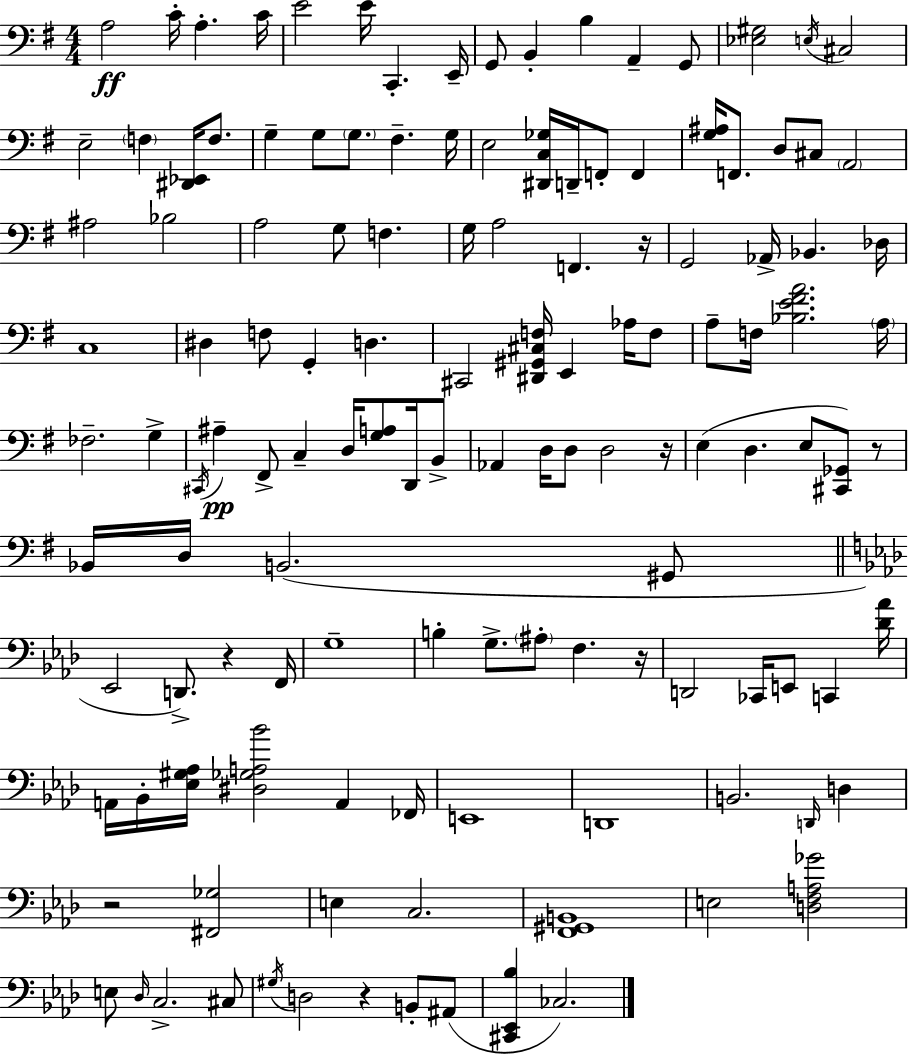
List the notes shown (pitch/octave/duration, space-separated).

A3/h C4/s A3/q. C4/s E4/h E4/s C2/q. E2/s G2/e B2/q B3/q A2/q G2/e [Eb3,G#3]/h {E3/s} C#3/h E3/h F3/q [D#2,Eb2]/s F3/e. G3/q G3/e G3/e. F#3/q. G3/s E3/h [D#2,C3,Gb3]/s D2/s F2/e F2/q [G3,A#3]/s F2/e. D3/e C#3/e A2/h A#3/h Bb3/h A3/h G3/e F3/q. G3/s A3/h F2/q. R/s G2/h Ab2/s Bb2/q. Db3/s C3/w D#3/q F3/e G2/q D3/q. C#2/h [D#2,G#2,C#3,F3]/s E2/q Ab3/s F3/e A3/e F3/s [Bb3,E4,F#4,A4]/h. A3/s Fb3/h. G3/q {C#2/s} A#3/q F#2/e C3/q D3/s [G3,A3]/e D2/s B2/e Ab2/q D3/s D3/e D3/h R/s E3/q D3/q. E3/e [C#2,Gb2]/e R/e Bb2/s D3/s B2/h. G#2/e Eb2/h D2/e. R/q F2/s G3/w B3/q G3/e. A#3/e F3/q. R/s D2/h Cb2/s E2/e C2/q [Db4,Ab4]/s A2/s Bb2/s [Eb3,G#3,Ab3]/s [D#3,Gb3,A3,Bb4]/h A2/q Fb2/s E2/w D2/w B2/h. {D2/s} D3/q R/h [F#2,Gb3]/h E3/q C3/h. [F2,G#2,B2]/w E3/h [D3,F3,A3,Gb4]/h E3/e {Db3/s} C3/h. C#3/e {G#3/s} D3/h R/q B2/e A#2/e [C#2,Eb2,Bb3]/q Cb3/h.